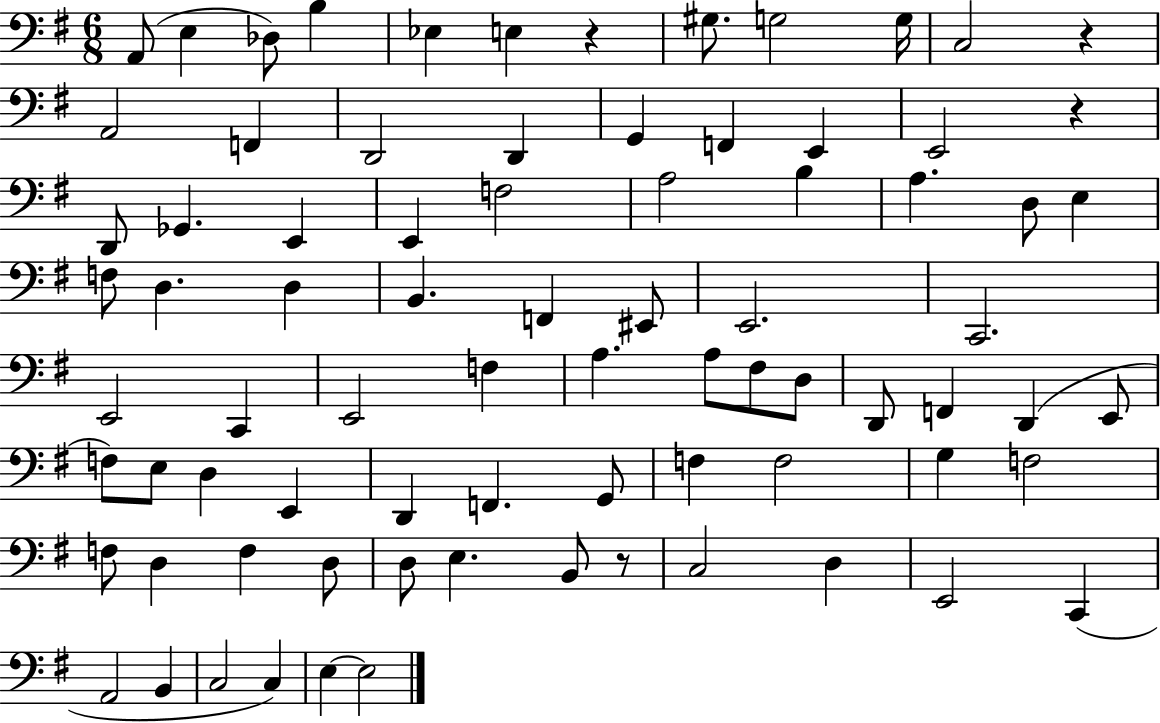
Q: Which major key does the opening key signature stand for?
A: G major